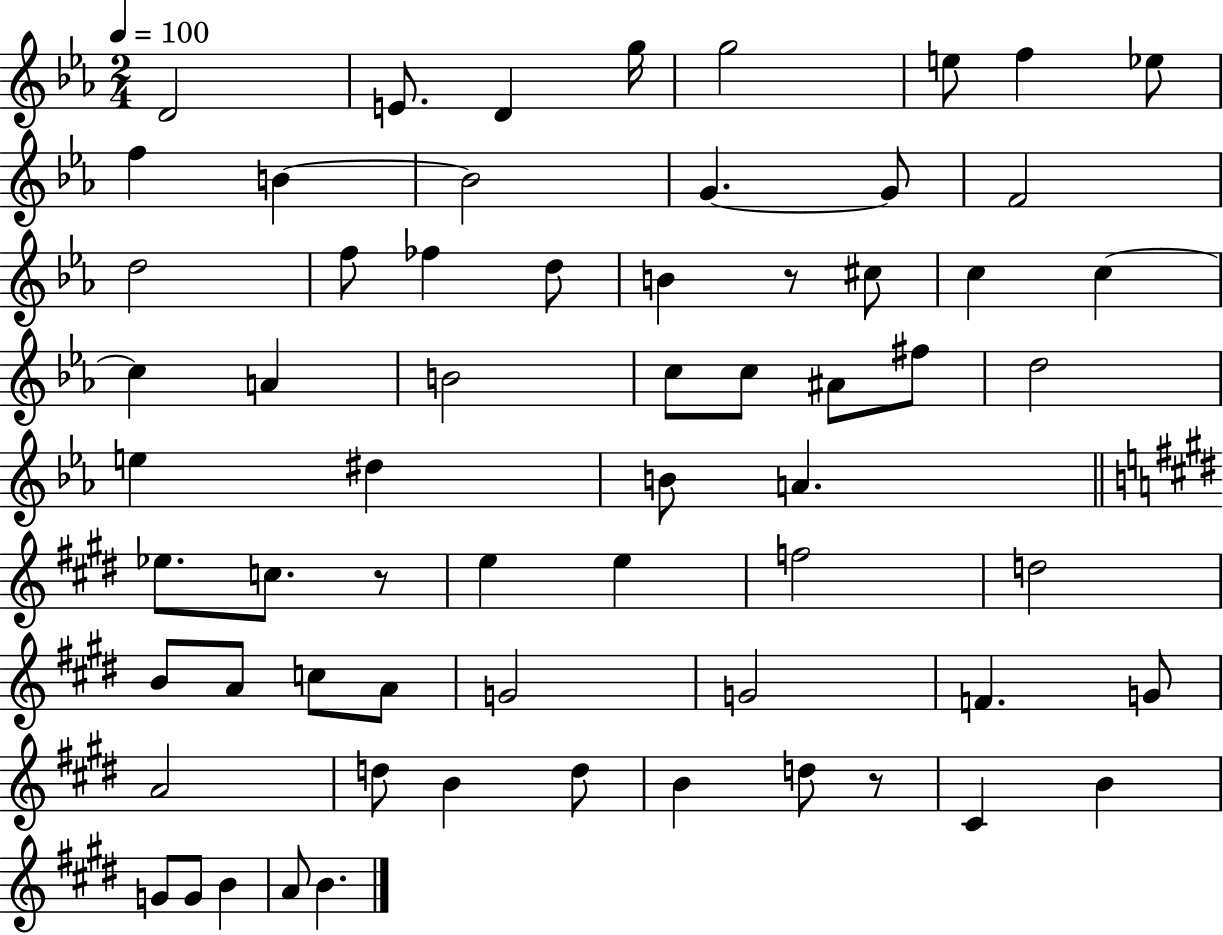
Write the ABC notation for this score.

X:1
T:
M:2/4
L:1/8
Q:1/4=100
K:Eb
D4 | =E3/2 D2 g/2 | g4 | =e f2 _e |
f2 =B2- | =B4 | G3- G | F4 |
d4 | f _f2 d | =B2 z ^c | c2 c2- |
c2 =A2 | =B4 | c c ^A ^f | d4 |
=e2 ^d2 | =B =A3 ||
K:E
_e3/2 =c3/2 z | e2 e2 | =f4 | =d4 |
B A =c A | =G4 | =G4 | =F3 =G |
A4 | =d B2 =d | B2 =d z | C2 B2 |
=G =G B2 | A B3 |]